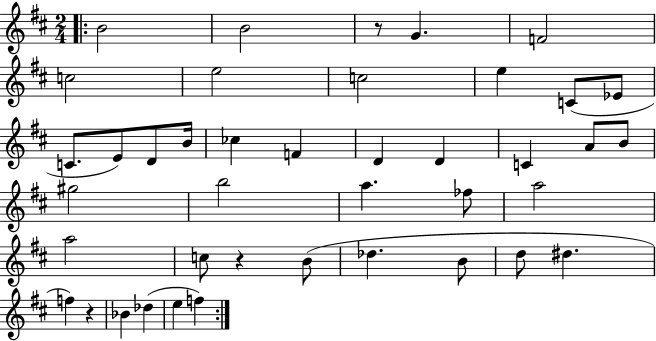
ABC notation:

X:1
T:
M:2/4
L:1/8
K:D
|: B4 | B4 | z G3 | =F4 |
=c4 | e4 | =c4 | e2 (=C _E |
=C3/2 E) D B/2 | _c2 =F2 | D2 D2 | =C2 A B |
^g4 | b4 | a3 _f | a4 |
a4 | =c z2 (B | _d3 B | d ^d3 |
=f2) z2 | _B2 (_d2 | e2 =f2) :|